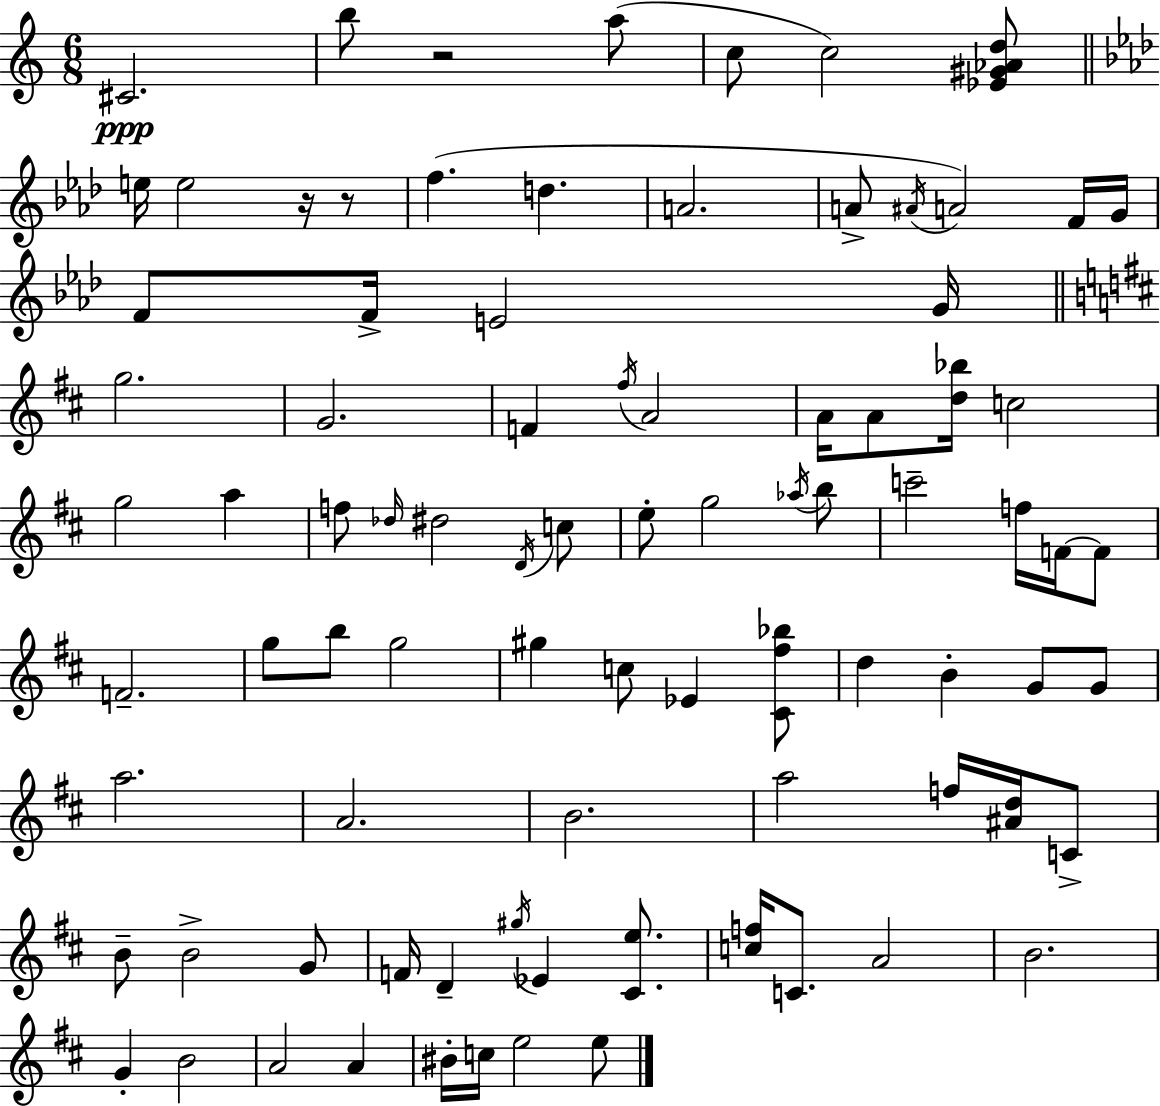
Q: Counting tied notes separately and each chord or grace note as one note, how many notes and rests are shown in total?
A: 86